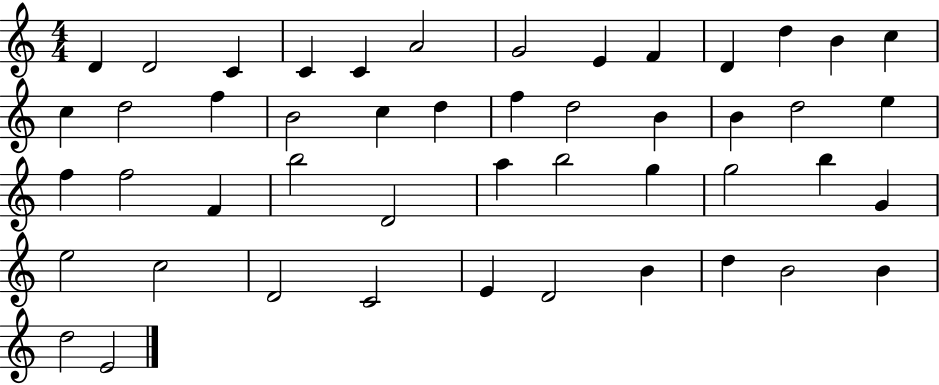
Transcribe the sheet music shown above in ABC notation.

X:1
T:
M:4/4
L:1/8
K:C
D2 D4 C2 | C2 C2 A4 | G4 E2 F2 | D2 d2 B2 c2 |
c2 d4 f2 | B4 c2 d2 | f2 d4 B2 | B2 d4 e2 |
f2 f4 F2 | b4 D4 | a2 b4 g2 | g4 b2 G2 |
e4 c4 | D4 C4 | E2 D4 B2 | d2 B4 B2 |
d4 E4 |]